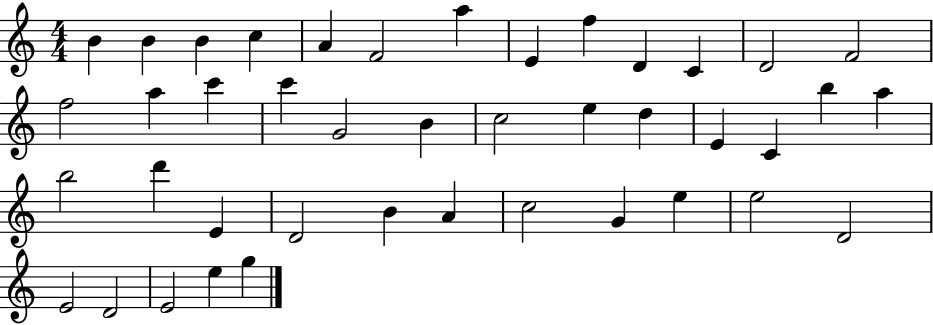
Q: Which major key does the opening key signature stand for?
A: C major